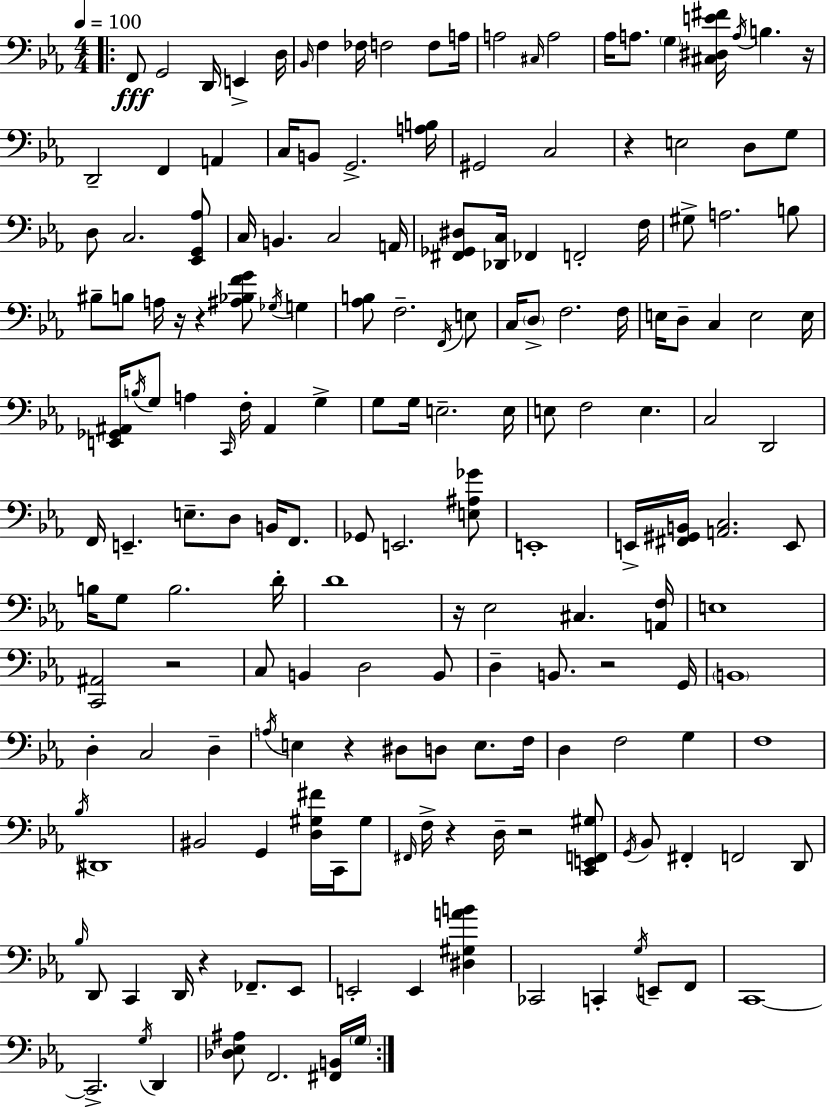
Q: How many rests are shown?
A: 11